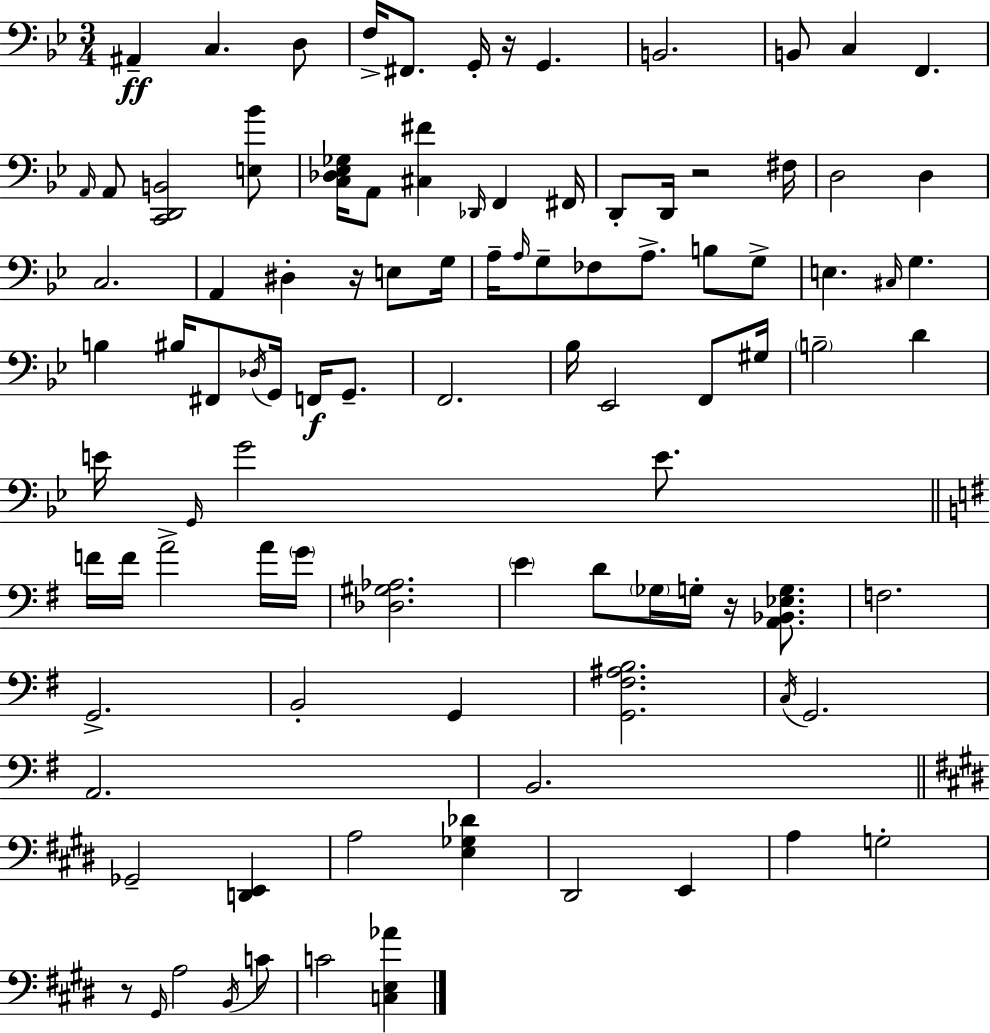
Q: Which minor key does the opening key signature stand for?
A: G minor